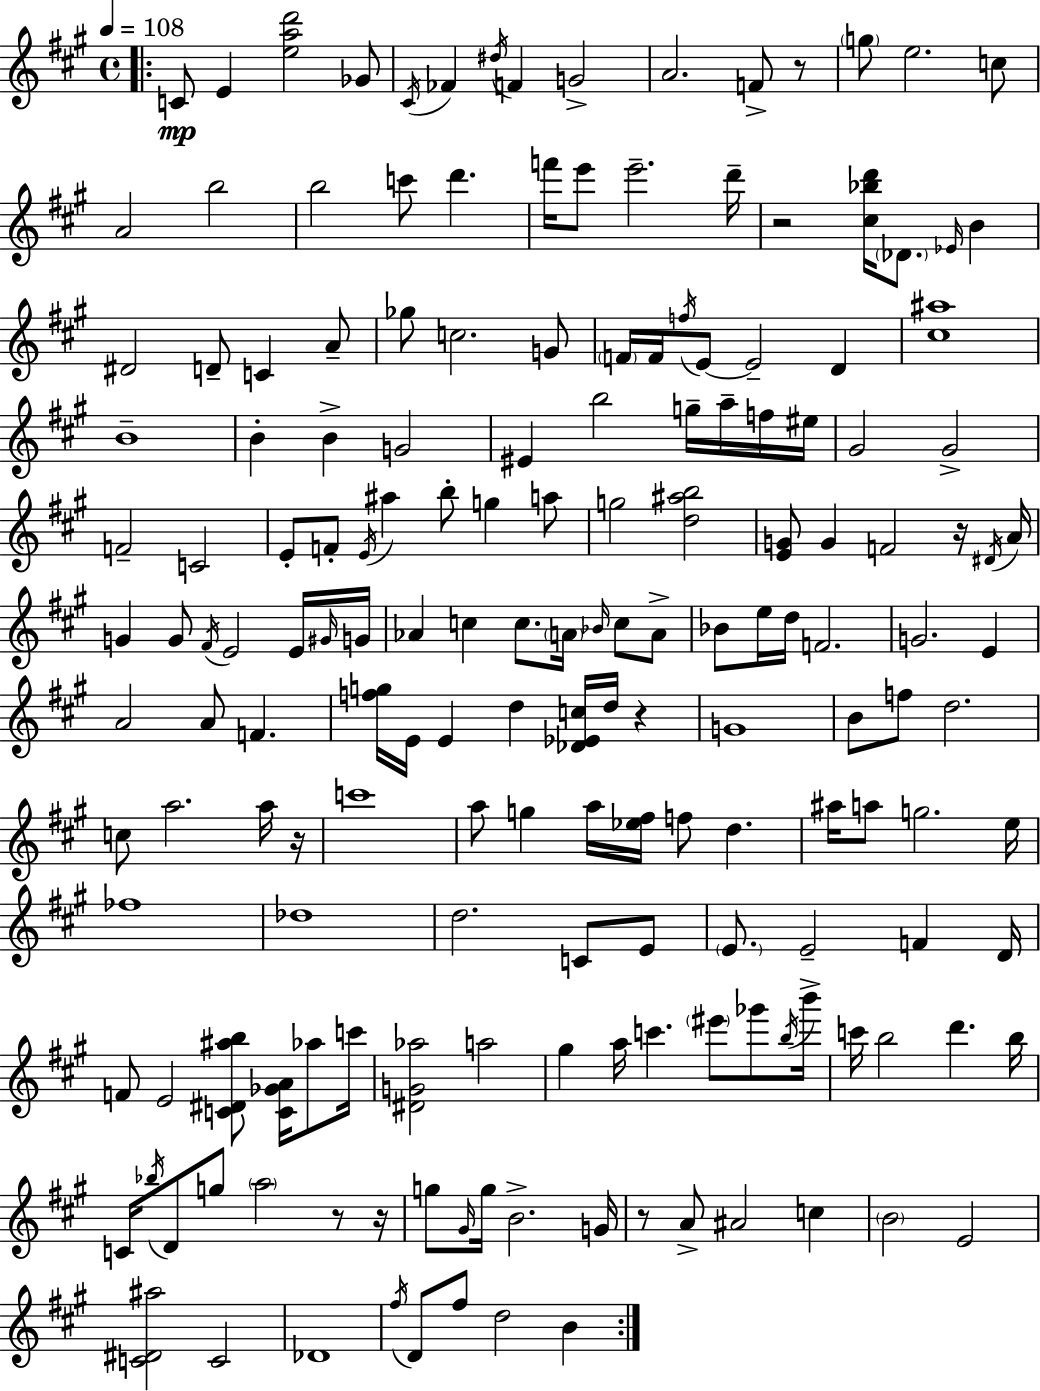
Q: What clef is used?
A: treble